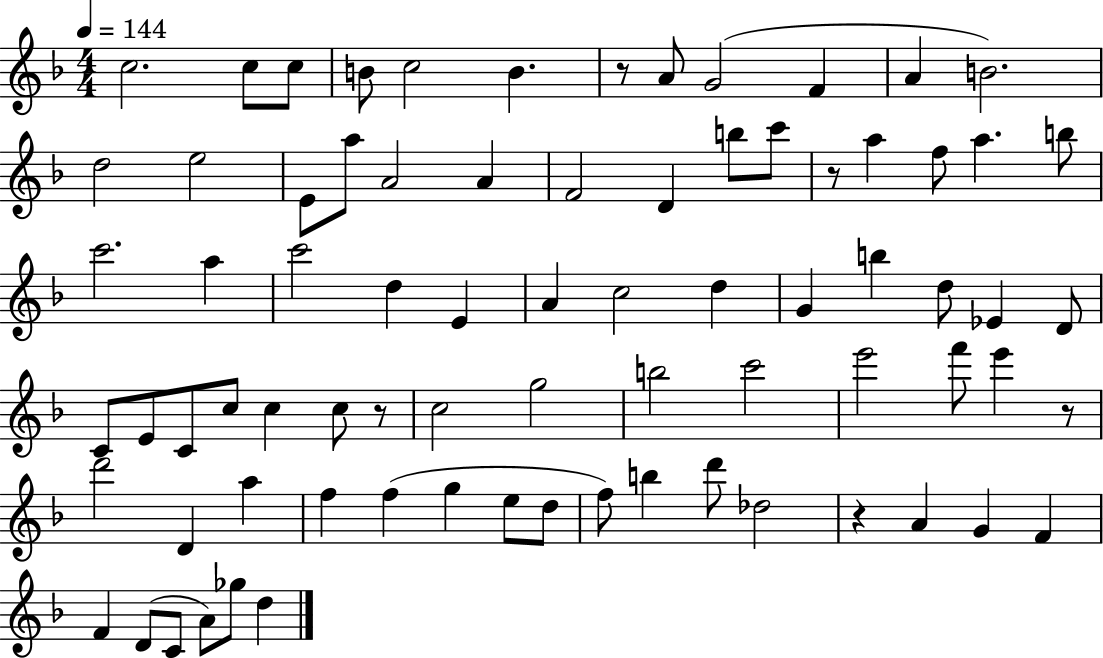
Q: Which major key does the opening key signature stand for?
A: F major